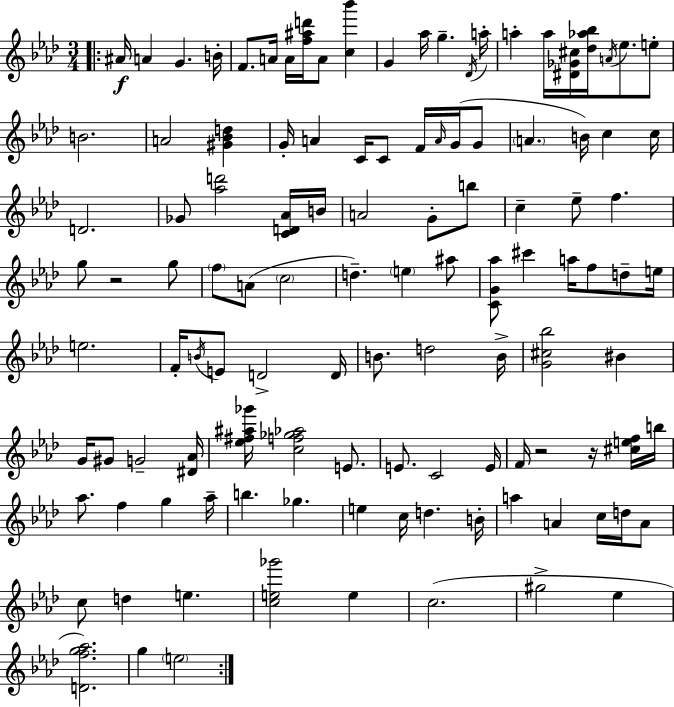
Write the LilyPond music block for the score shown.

{
  \clef treble
  \numericTimeSignature
  \time 3/4
  \key aes \major
  \repeat volta 2 { \bar ".|:" ais'16\f a'4 g'4. b'16-. | f'8. a'16 a'16 <f'' ais'' d'''>16 a'8 <c'' bes'''>4 | g'4 aes''16 g''4.-- \acciaccatura { des'16 } a''16-. | a''4-. a''16 <dis' ges' cis''>16 <des'' aes'' bes''>16 \acciaccatura { a'16 } ees''8. e''8-. | \break b'2. | a'2 <gis' bes' d''>4 | g'16-. a'4 c'16 c'8 f'16 \grace { a'16 } g'16( g'8 | \parenthesize a'4. b'16) c''4 c''16 | \break d'2. | ges'8 <aes'' d'''>2 <c' d' aes'>16 b'16 | a'2 g'8-. b''8 | c''4-- ees''8-- f''4. | \break g''8 r2 g''8 | \parenthesize f''8 a'8( \parenthesize c''2 | d''4.--) \parenthesize e''4 ais''8 | <c' g' aes''>8 cis'''4 a''16 f''8 d''8-- e''16 | \break e''2. | f'16-. \acciaccatura { b'16 } e'8 d'2-> d'16 | b'8. d''2 b'16-> | <g' cis'' bes''>2 bis'4 | \break g'16 gis'8 g'2-- <dis' aes'>16 | <ees'' fis'' ais'' ges'''>16 <c'' f'' ges'' aes''>2 e'8. | e'8. c'2 e'16 | f'16 r2 r16 <cis'' e'' f''>16 b''16 | \break aes''8. f''4 g''4 aes''16-- | b''4. ges''4. | e''4 c''16 d''4. b'16-. | a''4 a'4 c''16 d''16 a'8 | \break c''8 d''4 e''4. | <c'' e'' ges'''>2 e''4 | c''2.( | gis''2-> ees''4 | \break <d' f'' g'' aes''>2.) | g''4 \parenthesize e''2 | }
}